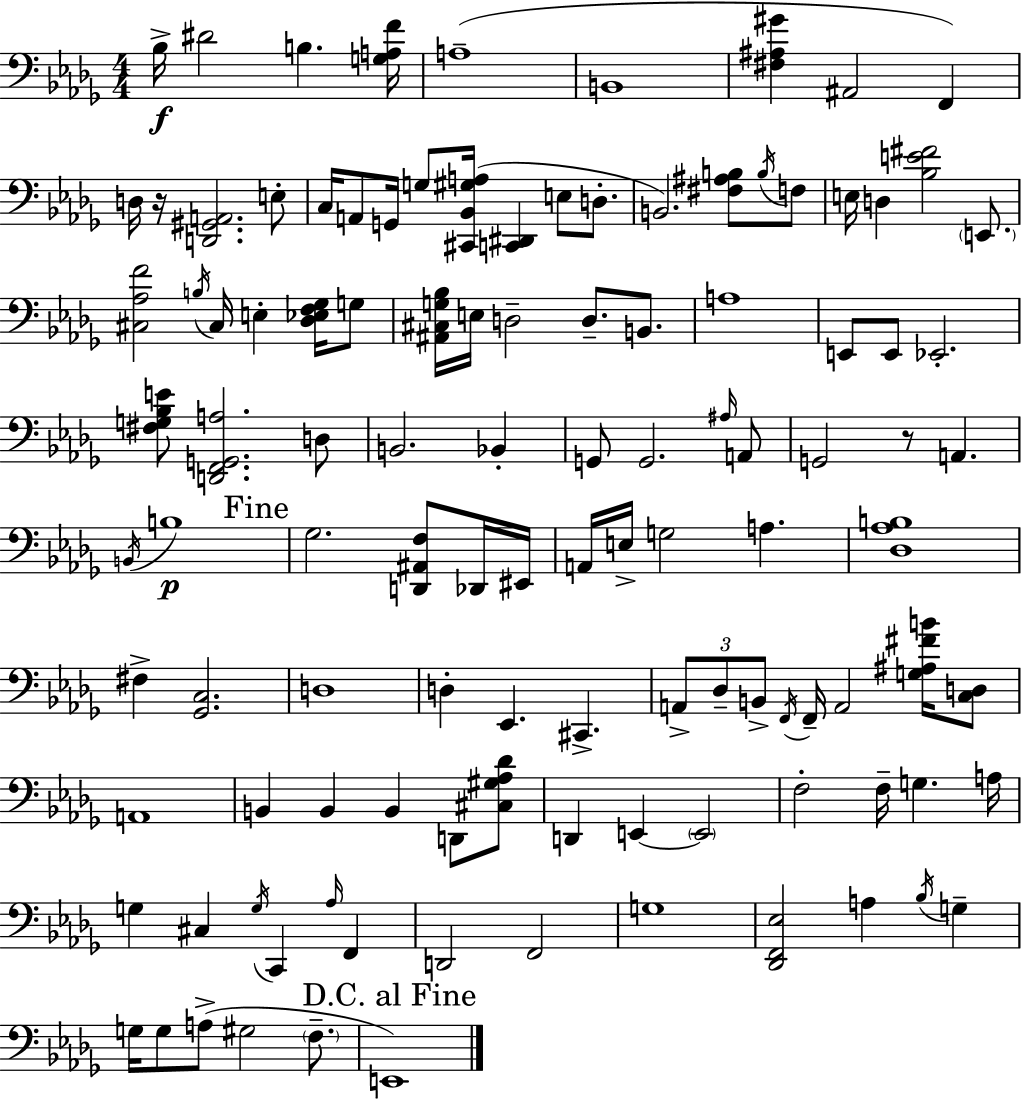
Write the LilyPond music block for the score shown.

{
  \clef bass
  \numericTimeSignature
  \time 4/4
  \key bes \minor
  bes16->\f dis'2 b4. <g a f'>16 | a1--( | b,1 | <fis ais gis'>4 ais,2 f,4) | \break d16 r16 <d, gis, a,>2. e8-. | c16 a,8 g,16 g8 <cis, bes, gis a>16( <c, dis,>4 e8 d8.-. | b,2.) <fis ais b>8 \acciaccatura { b16 } f8 | e16 d4 <bes e' fis'>2 \parenthesize e,8. | \break <cis aes f'>2 \acciaccatura { b16 } cis16 e4-. <des ees f ges>16 g8 | <ais, cis g bes>16 e16 d2-- d8.-- b,8. | a1 | e,8 e,8 ees,2.-. | \break <fis g bes e'>8 <d, f, g, a>2. d8 | b,2. bes,4-. | g,8 g,2. \grace { ais16 } a,8 | g,2 r8 a,4. | \break \acciaccatura { b,16 }\p b1 | \once \override Score.RehearsalMark.break-visibility = #begin-of-line-invisible \once \override Score.RehearsalMark.self-alignment-X = #RIGHT \mark "Fine" ges2. <d, ais, f>8 des,16 eis,16 | a,16 e16-> g2 a4. | <des aes b>1 | \break fis4-> <ges, c>2. | d1 | d4-. ees,4. cis,4.-> | \tuplet 3/2 { a,8-> des8-- b,8-> } \acciaccatura { f,16 } f,16-- a,2 <g ais fis' b'>16 <c d>8 | \break a,1 | b,4 b,4 b,4 d,8 <cis gis aes des'>8 | d,4 e,4~ \parenthesize e,2 | f2-. f16-- g4. a16 | \break g4 cis4 \acciaccatura { g16 } c,4 \grace { aes16 } f,4 | d,2 f,2 | g1 | <des, f, ees>2 a4 \acciaccatura { bes16 } g4-- | \break g16 g8 a8->( gis2 \parenthesize f8.-- | e,1) | \once \override Score.RehearsalMark.break-visibility = #begin-of-line-invisible \once \override Score.RehearsalMark.self-alignment-X = #RIGHT \mark "D.C. al Fine" \bar "|."
}